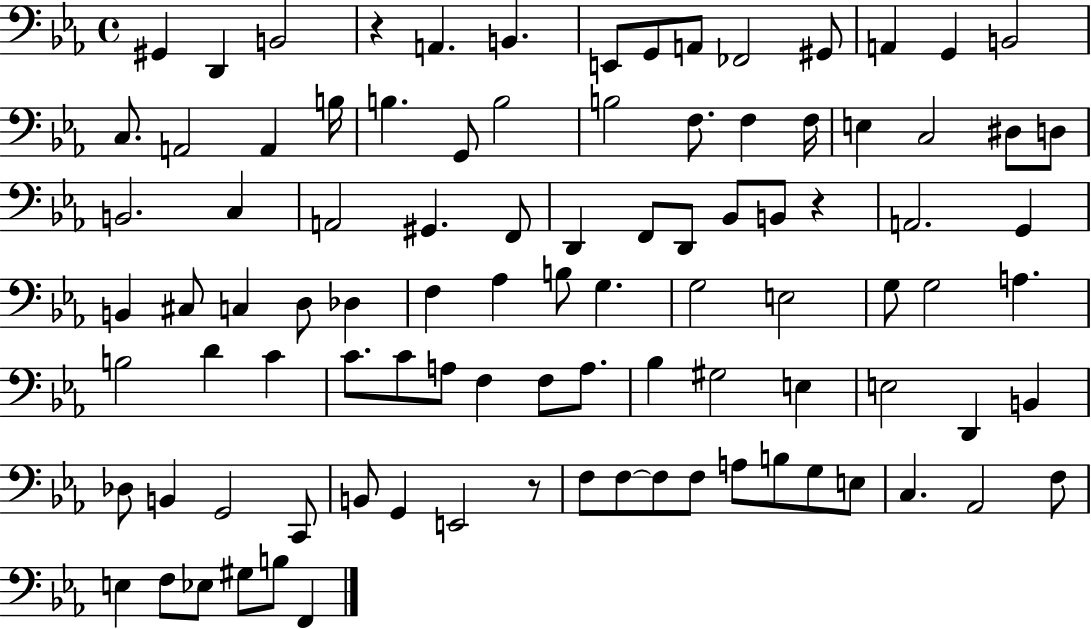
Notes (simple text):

G#2/q D2/q B2/h R/q A2/q. B2/q. E2/e G2/e A2/e Fb2/h G#2/e A2/q G2/q B2/h C3/e. A2/h A2/q B3/s B3/q. G2/e B3/h B3/h F3/e. F3/q F3/s E3/q C3/h D#3/e D3/e B2/h. C3/q A2/h G#2/q. F2/e D2/q F2/e D2/e Bb2/e B2/e R/q A2/h. G2/q B2/q C#3/e C3/q D3/e Db3/q F3/q Ab3/q B3/e G3/q. G3/h E3/h G3/e G3/h A3/q. B3/h D4/q C4/q C4/e. C4/e A3/e F3/q F3/e A3/e. Bb3/q G#3/h E3/q E3/h D2/q B2/q Db3/e B2/q G2/h C2/e B2/e G2/q E2/h R/e F3/e F3/e F3/e F3/e A3/e B3/e G3/e E3/e C3/q. Ab2/h F3/e E3/q F3/e Eb3/e G#3/e B3/e F2/q